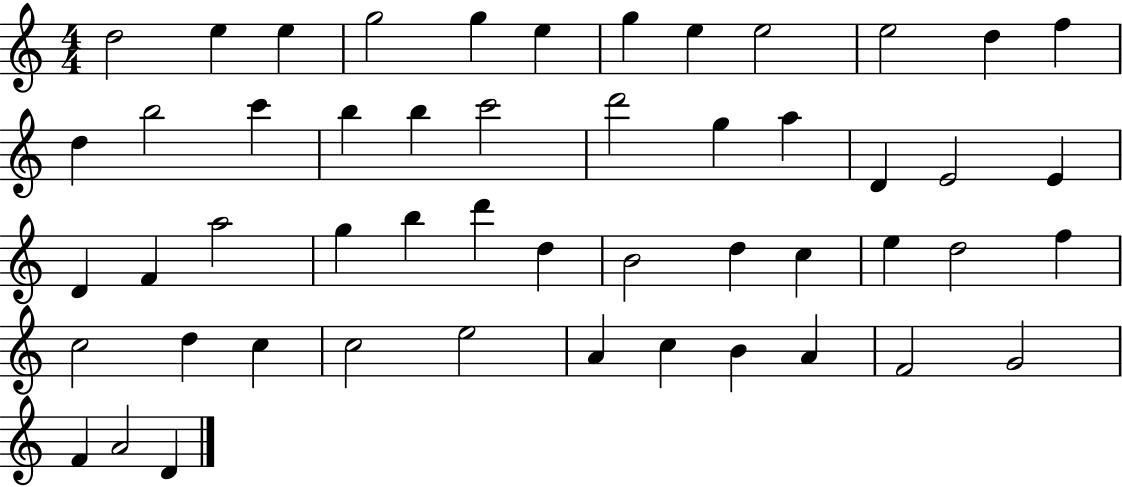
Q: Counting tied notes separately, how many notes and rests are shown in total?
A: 51